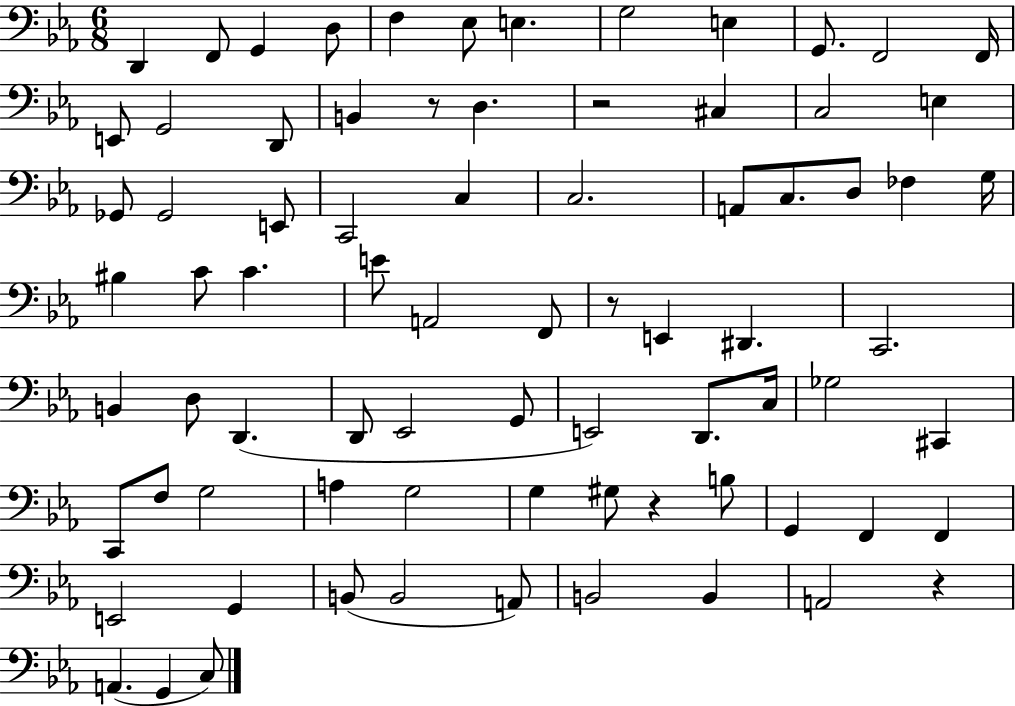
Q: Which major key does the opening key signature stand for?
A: Eb major